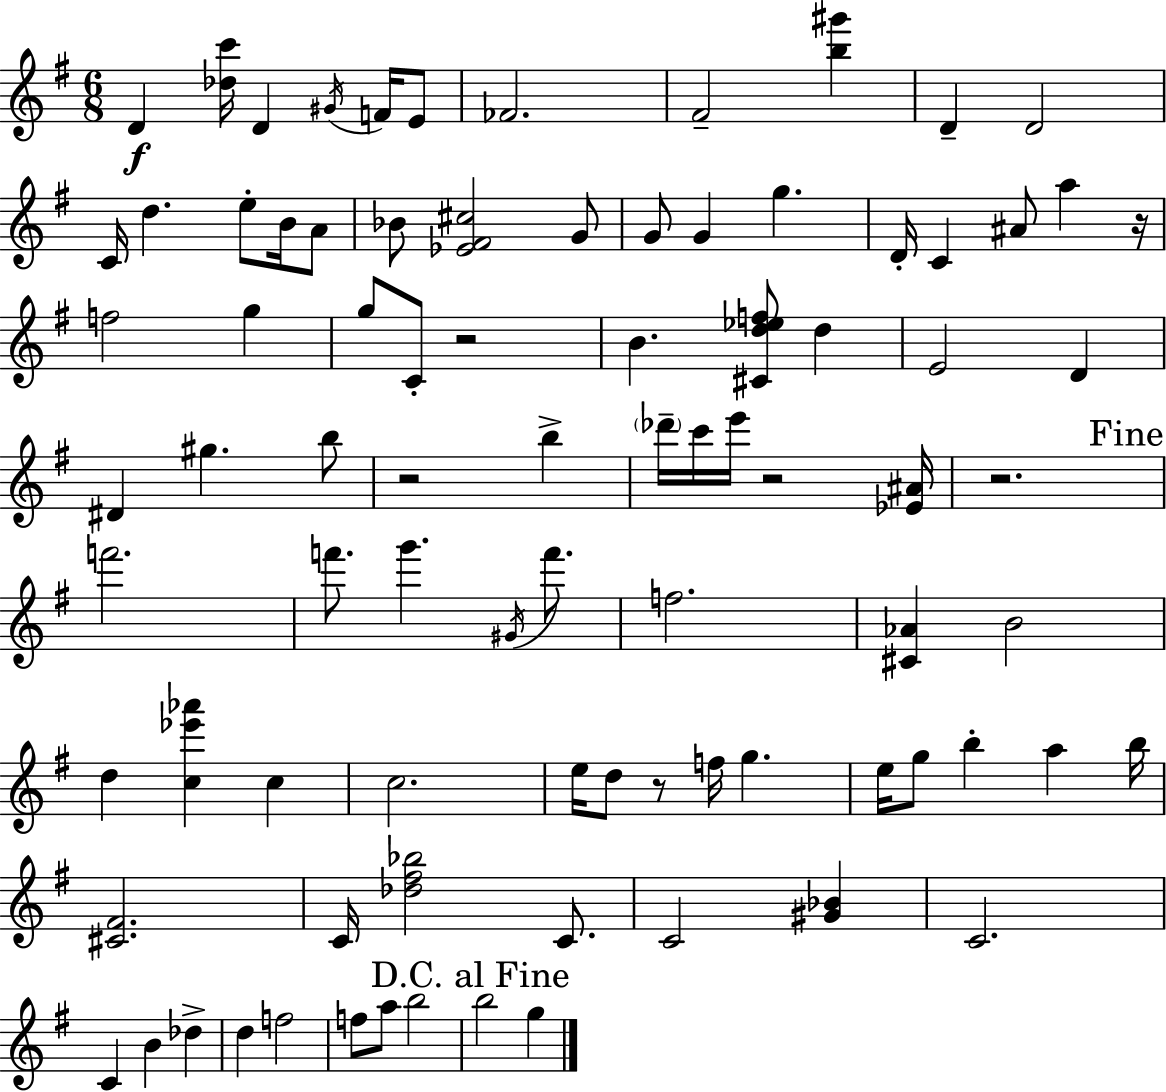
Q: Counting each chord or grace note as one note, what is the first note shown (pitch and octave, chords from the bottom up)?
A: D4